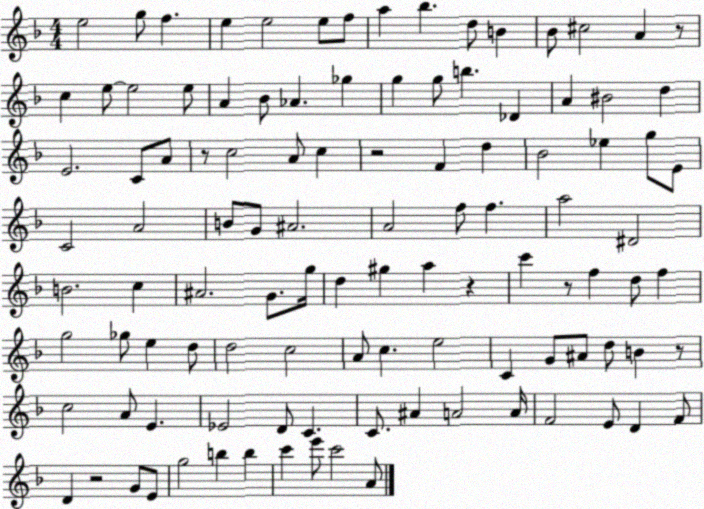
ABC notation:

X:1
T:
M:4/4
L:1/8
K:F
e4 g f3 | e2 e4 e f | a2 b3 d =B2 | B ^c4 A2 z |
c2 e- e4 e | A2 B _A3 _g2 | g2 g =b3 _D2 | A2 ^B4 d2 |
E6 C A | z c4 A c2 | z4 F2 d2 | B4 _e2 g =E |
C4 A4 | =B G ^A6 | A4 f f3 | a4 ^D4 |
=B6 c2 | ^A6 G3/2 g/2 | d2 ^g2 a2 z2 | c'2 z f2 d f2 |
g4 _g e2 d | d4 c4 | A c3 e4 | C2 G ^A d =B2 z |
c4 A E3 | _E4 D C3 | C3/2 ^A2 =A4 =A/2 | F4 E D2 F |
D2 z4 G E | g4 =b2 =b2 | c'2 e' c'4 A |]